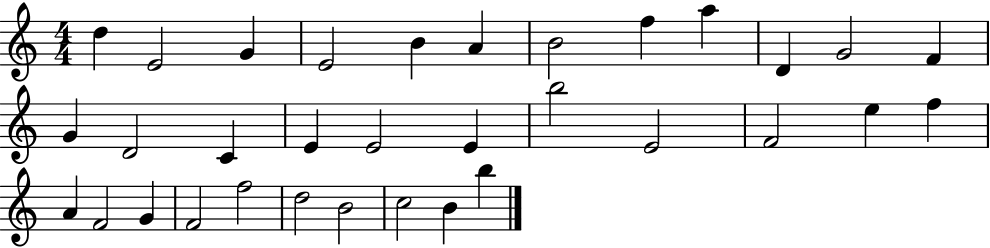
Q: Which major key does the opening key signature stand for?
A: C major